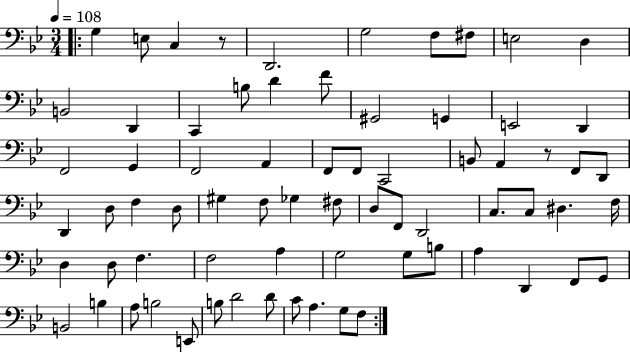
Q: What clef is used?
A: bass